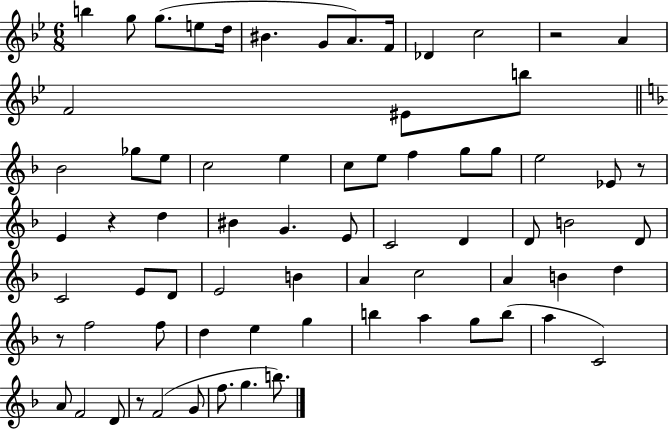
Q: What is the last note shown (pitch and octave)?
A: B5